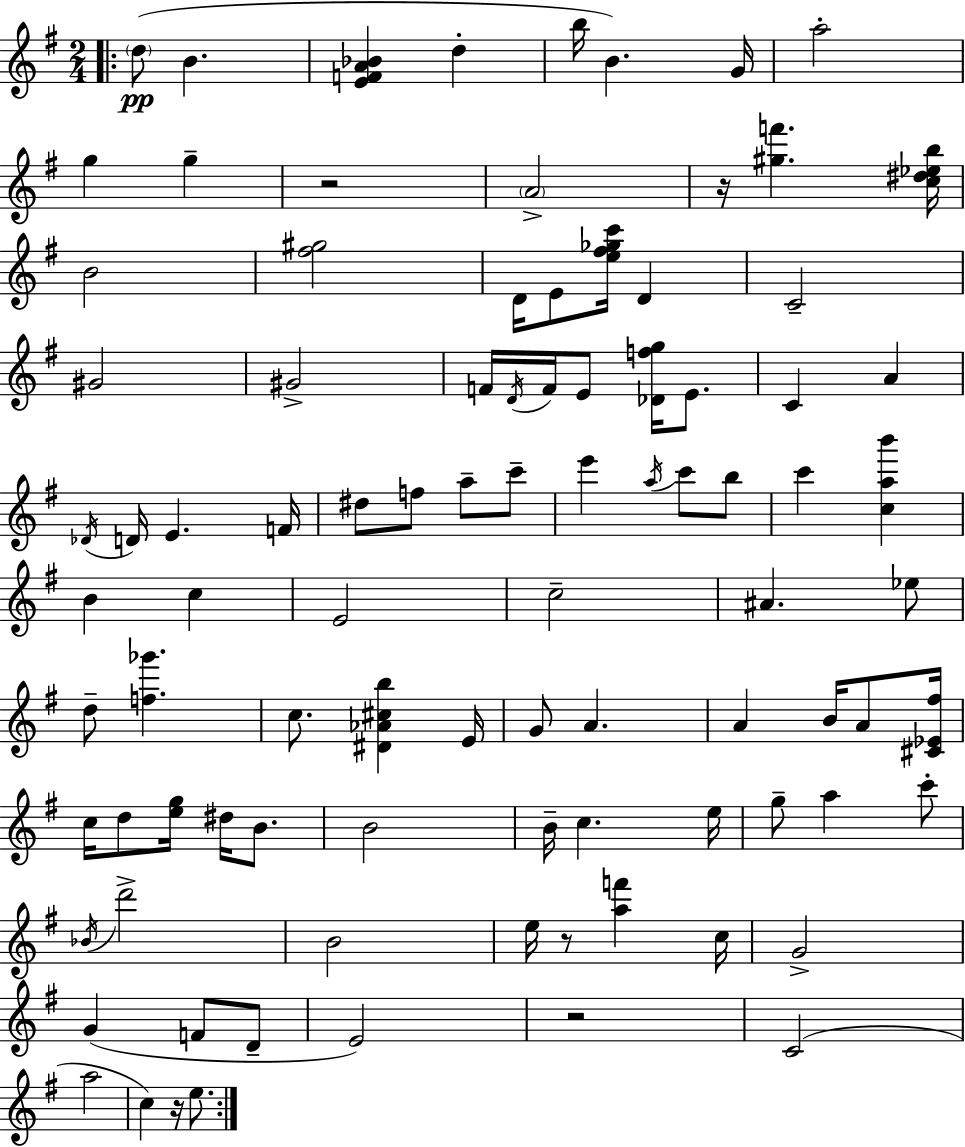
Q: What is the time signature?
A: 2/4